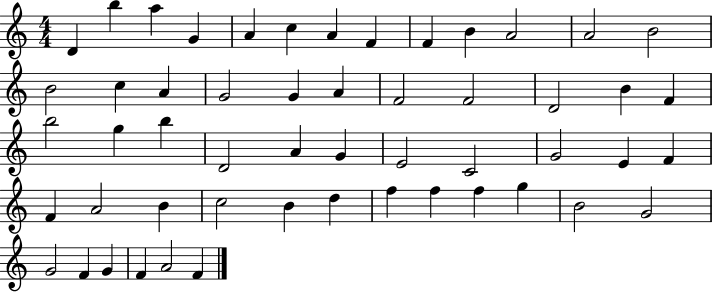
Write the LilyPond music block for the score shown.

{
  \clef treble
  \numericTimeSignature
  \time 4/4
  \key c \major
  d'4 b''4 a''4 g'4 | a'4 c''4 a'4 f'4 | f'4 b'4 a'2 | a'2 b'2 | \break b'2 c''4 a'4 | g'2 g'4 a'4 | f'2 f'2 | d'2 b'4 f'4 | \break b''2 g''4 b''4 | d'2 a'4 g'4 | e'2 c'2 | g'2 e'4 f'4 | \break f'4 a'2 b'4 | c''2 b'4 d''4 | f''4 f''4 f''4 g''4 | b'2 g'2 | \break g'2 f'4 g'4 | f'4 a'2 f'4 | \bar "|."
}